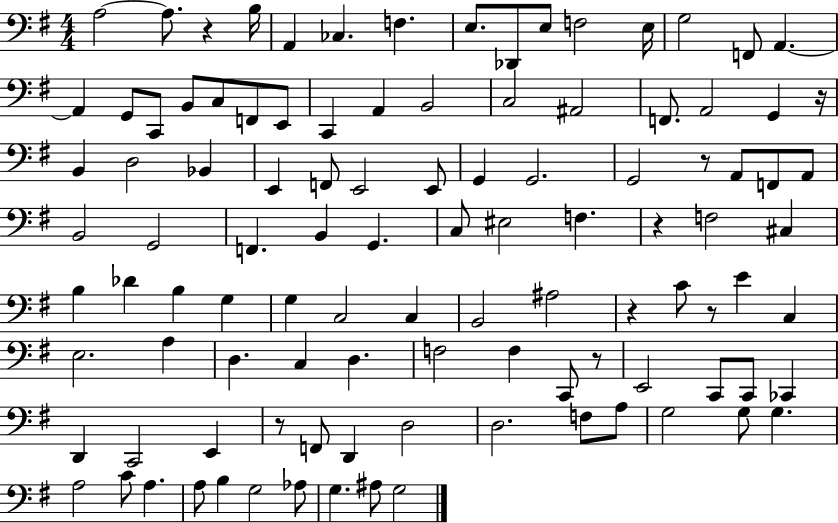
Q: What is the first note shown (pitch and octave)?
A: A3